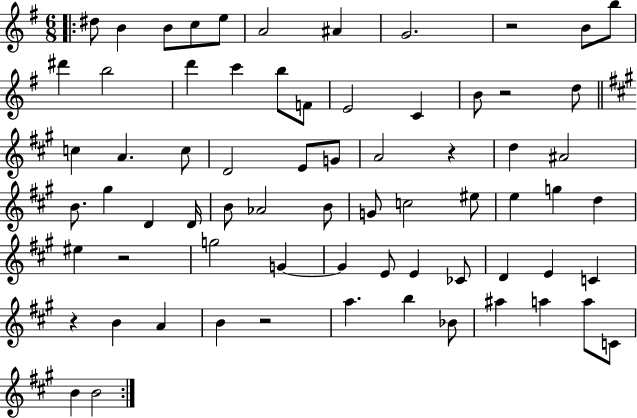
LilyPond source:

{
  \clef treble
  \numericTimeSignature
  \time 6/8
  \key g \major
  \repeat volta 2 { \bar ".|:" dis''8 b'4 b'8 c''8 e''8 | a'2 ais'4 | g'2. | r2 b'8 b''8 | \break dis'''4 b''2 | d'''4 c'''4 b''8 f'8 | e'2 c'4 | b'8 r2 d''8 | \break \bar "||" \break \key a \major c''4 a'4. c''8 | d'2 e'8 g'8 | a'2 r4 | d''4 ais'2 | \break b'8. gis''4 d'4 d'16 | b'8 aes'2 b'8 | g'8 c''2 eis''8 | e''4 g''4 d''4 | \break eis''4 r2 | g''2 g'4~ | g'4 e'8 e'4 ces'8 | d'4 e'4 c'4 | \break r4 b'4 a'4 | b'4 r2 | a''4. b''4 bes'8 | ais''4 a''4 a''8 c'8 | \break b'4 b'2 | }
}